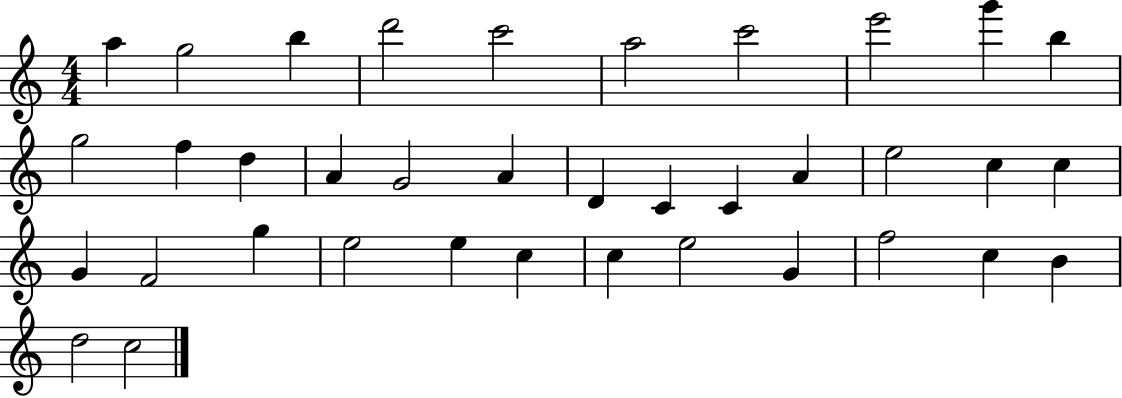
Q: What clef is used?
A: treble